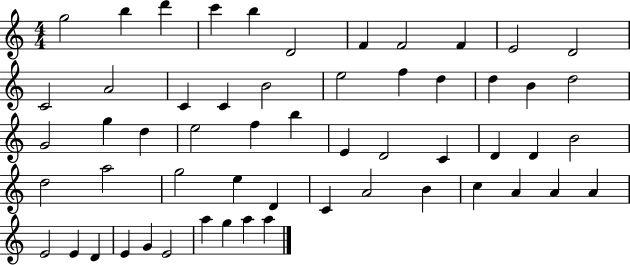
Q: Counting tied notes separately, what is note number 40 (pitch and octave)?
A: C4